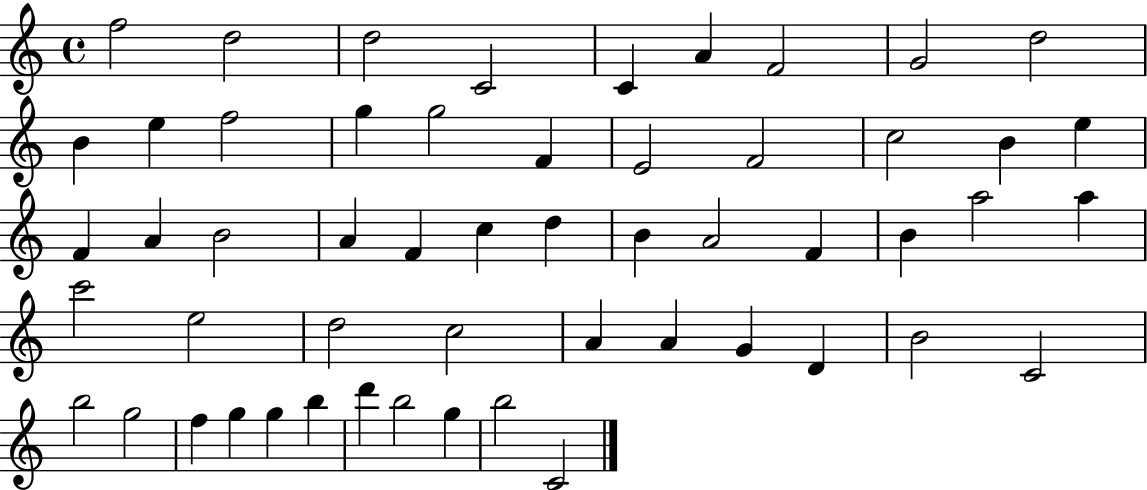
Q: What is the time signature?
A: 4/4